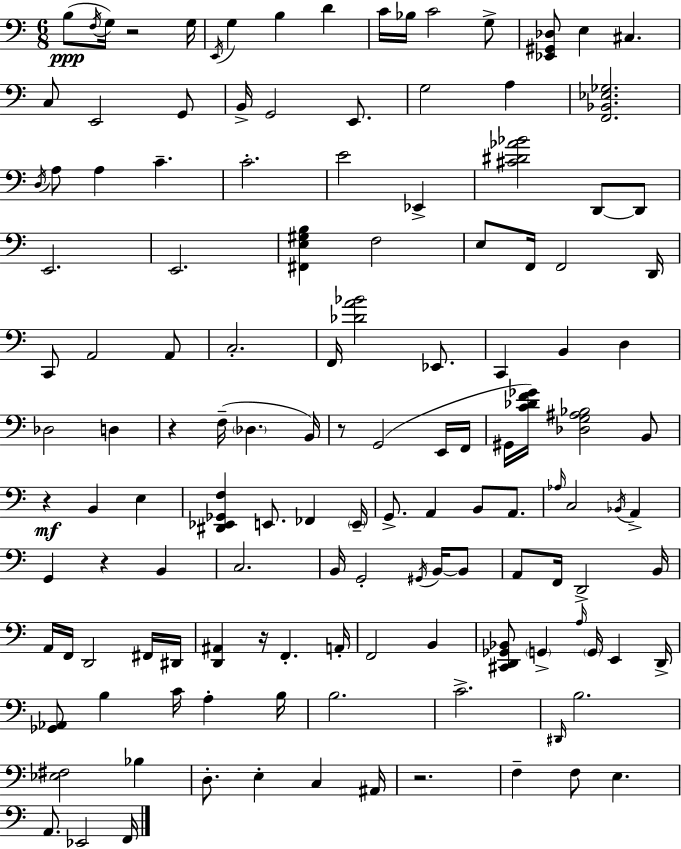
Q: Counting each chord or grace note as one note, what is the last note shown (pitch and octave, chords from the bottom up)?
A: F2